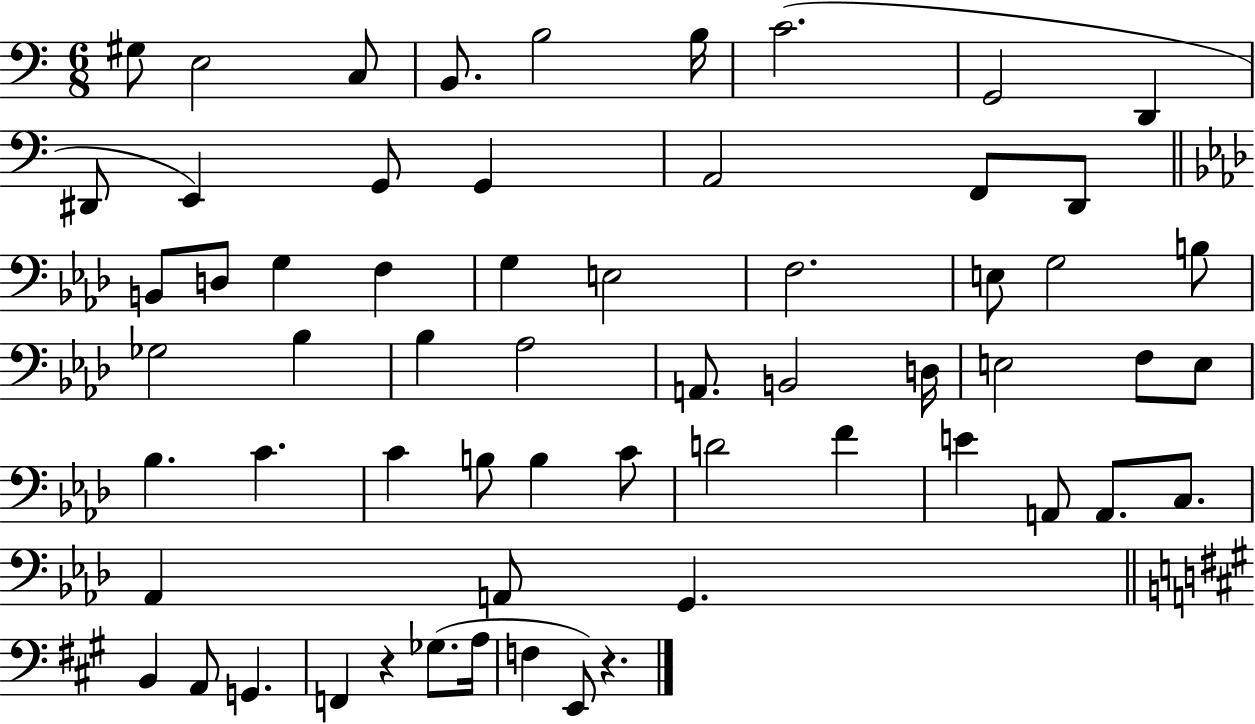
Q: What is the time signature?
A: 6/8